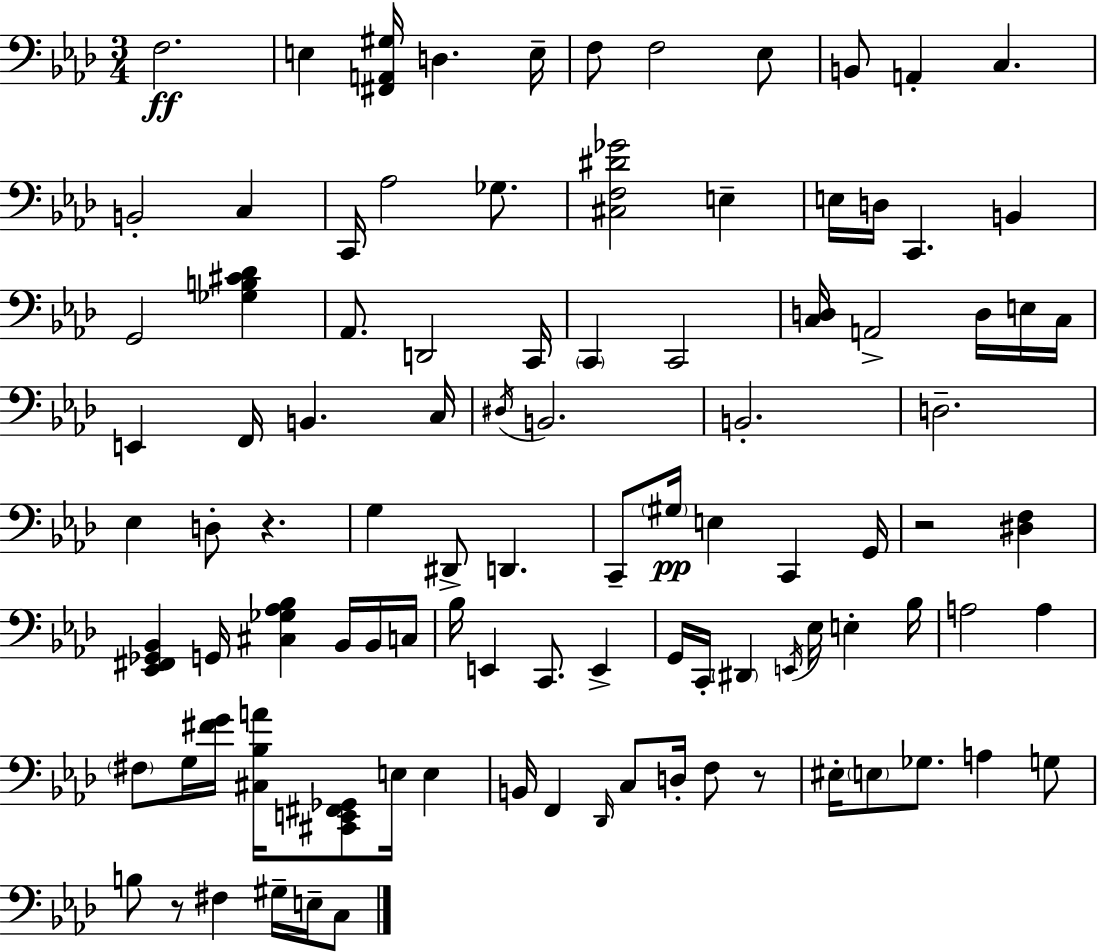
{
  \clef bass
  \numericTimeSignature
  \time 3/4
  \key aes \major
  f2.\ff | e4 <fis, a, gis>16 d4. e16-- | f8 f2 ees8 | b,8 a,4-. c4. | \break b,2-. c4 | c,16 aes2 ges8. | <cis f dis' ges'>2 e4-- | e16 d16 c,4. b,4 | \break g,2 <ges b cis' des'>4 | aes,8. d,2 c,16 | \parenthesize c,4 c,2 | <c d>16 a,2-> d16 e16 c16 | \break e,4 f,16 b,4. c16 | \acciaccatura { dis16 } b,2. | b,2.-. | d2.-- | \break ees4 d8-. r4. | g4 dis,8-> d,4. | c,8-- \parenthesize gis16\pp e4 c,4 g,16 | r2 <dis f>4 | \break <ees, fis, ges, bes,>4 g,16 <cis ges aes bes>4 bes,16 bes,16 c16 | bes16 e,4 c,8. e,4-> | g,16 c,16-. \parenthesize dis,4 \acciaccatura { e,16 } ees16 e4-. bes16 | a2 a4 | \break \parenthesize fis8 g16 <fis' g'>16 <cis bes a'>16 <cis, e, fis, ges,>8 e16 e4 | b,16 f,4 \grace { des,16 } c8 d16-. f8 r8 | eis16-. \parenthesize e8 ges8. a4 g8 | b8 r8 fis4 gis16-- e16-- c8 | \break \bar "|."
}